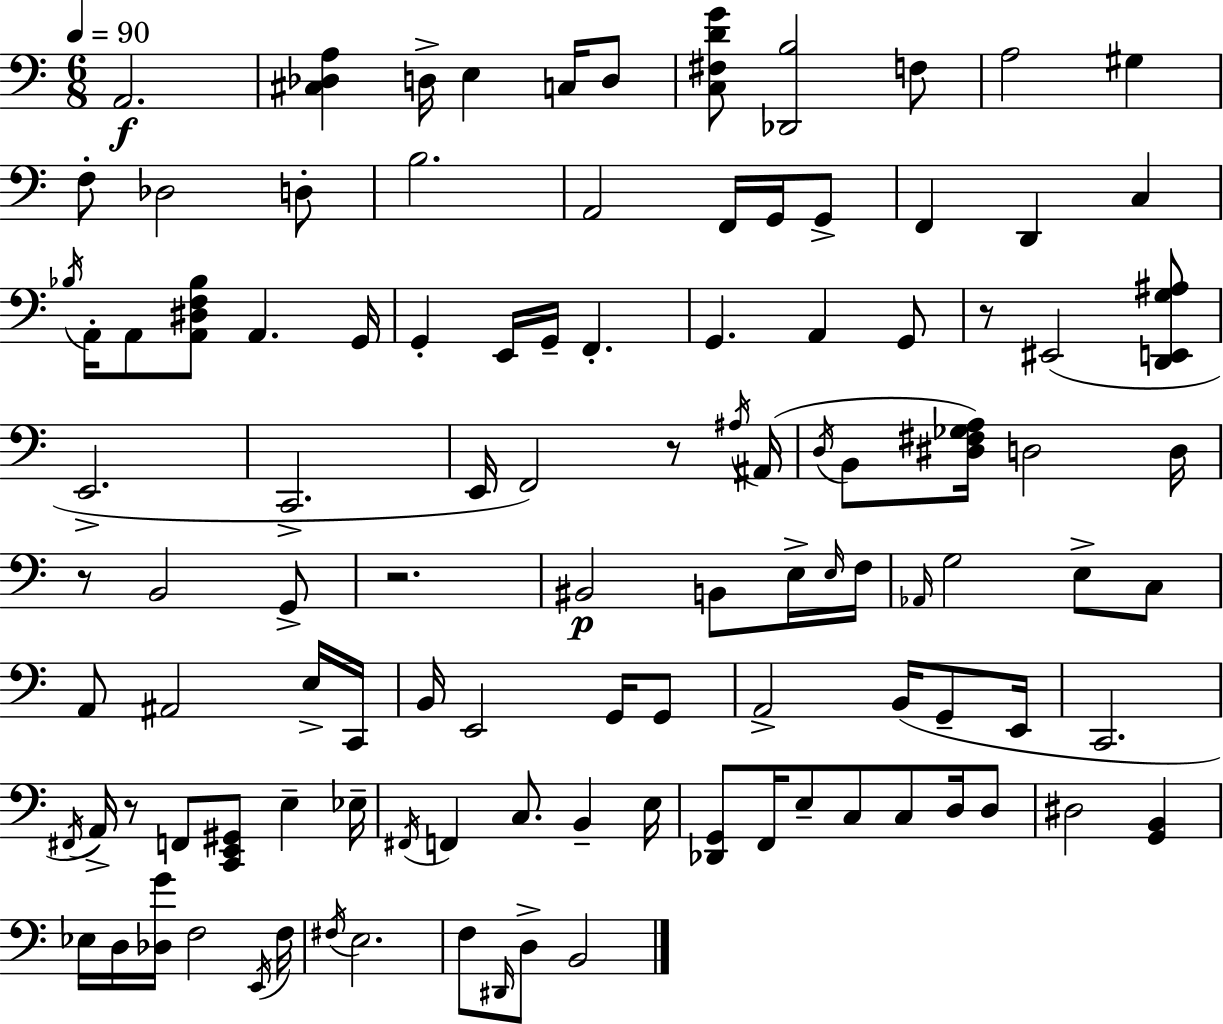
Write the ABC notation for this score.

X:1
T:
M:6/8
L:1/8
Q:1/4=90
K:C clef=bass
!f!A,,6 | [^C,_D,A,]2 !accent!=D,/2 E,2 =C,/2 =D, | [C,^F,DG] [_D,,B,]4 =F, | A,4 ^G,2 |
.F, _D,4 .=D, | B,6 | A,,4 F,,/2 G,,/2 !accent!G,, | F,,2 D,,2 C,2 |
{/_B,/2} .A,,/2 A,, [A,,^D,F,_B,] A,,3 G,,/2 | .G,,2 E,,/2 !tenuto!G,,/2 .F,,3 | G,,3 A,,2 G,, | z (^E,,4 [D,,=E,,G,^A,] |
!accent!E,,6 | !accent!C,,6 | E,,/2 F,,4) z {/^A,/2} (^A,,/2 | {/D,/2} B,, [^D,^F,_G,A,]/2) =D,4 =D,/2 |
z B,,4 !accent!G,, | z6 | !p!^B,,4 =B,, !accent!E,/2 {E,/2} F,/2 | {_A,,/2} G,4 !accent!E, C, |
A,, ^A,,4 !accent!E,/2 C,,/2 | B,,/2 E,,4 G,,/2 G,, | !accent!A,,4 (B,,/2 !tenuto!G,, E,,/2 | C,,6 |
{/^F,,/2} !accent!A,,/2) z =F,, [C,,E,,^G,,] !tenuto!E,2 !tenuto!_E,/2 | {/^F,,/2} =F,,2 C,3/2 !tenuto!B,,2 E,/2 | [_D,,G,,] F,,/2 !tenuto!E, C, C, =D,/2 =D, | ^D,4 [G,,B,,]2 |
_E,/2 D,/2 [_D,G]/2 F,4 {/=E,,/2} F,/2 | {/^F,/2} E,6 | F, {^D,,/2} !accent!=D, B,,4 |]